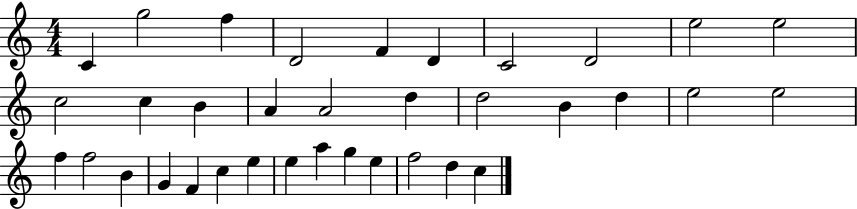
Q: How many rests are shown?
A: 0